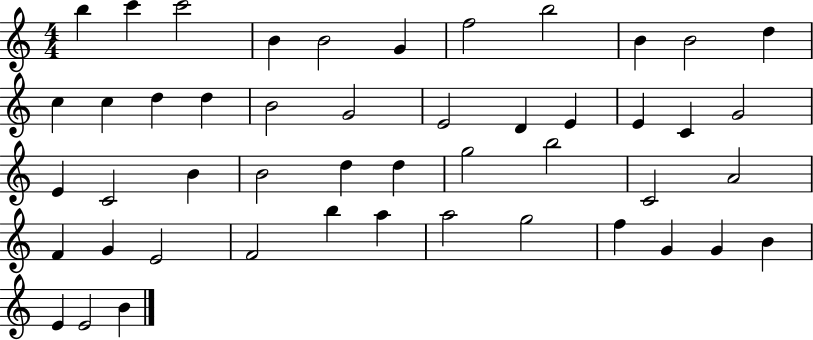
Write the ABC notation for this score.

X:1
T:
M:4/4
L:1/8
K:C
b2 c'2 c'4 | B2 B4 G2 | f4 b4 | B2 B4 d2 |
c2 c2 d2 d2 | B4 G4 | E4 D2 E2 | E2 C2 G4 |
E2 C4 B2 | B4 d2 d2 | g4 b4 | C4 A4 |
F2 G2 E4 | F4 b2 a2 | a4 g4 | f2 G2 G2 B2 |
E2 E4 B2 |]